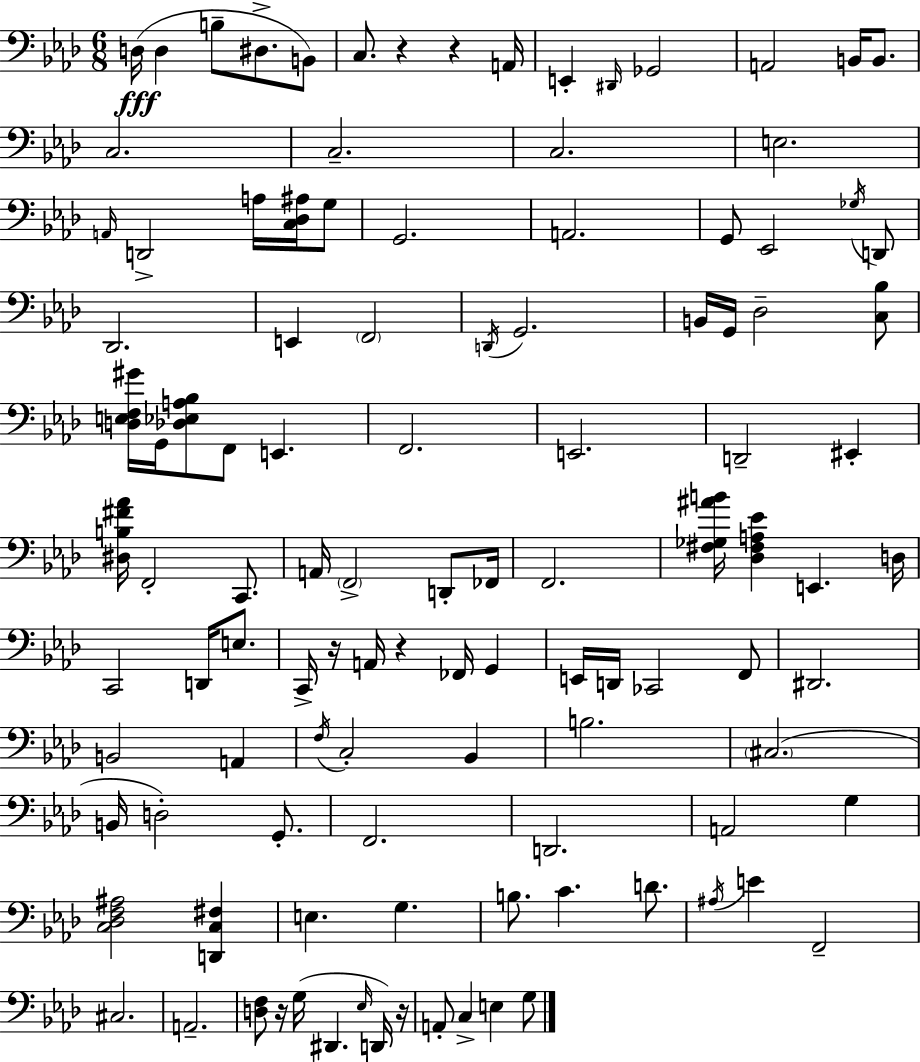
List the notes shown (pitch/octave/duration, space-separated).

D3/s D3/q B3/e D#3/e. B2/e C3/e. R/q R/q A2/s E2/q {D#2/s} Gb2/h A2/h B2/s B2/e. C3/h. C3/h. C3/h. E3/h. {A2/s} D2/h A3/s [C3,Db3,A#3]/s G3/e G2/h. A2/h. G2/e Eb2/h {Gb3/s} D2/e Db2/h. E2/q F2/h {D2/s} G2/h. B2/s G2/s Db3/h [C3,Bb3]/e [D3,E3,F3,G#4]/s G2/s [Db3,Eb3,A3,Bb3]/e F2/e E2/q. F2/h. E2/h. D2/h E#2/q [D#3,B3,F#4,Ab4]/s F2/h C2/e. A2/s F2/h D2/e Fb2/s F2/h. [F#3,Gb3,A#4,B4]/s [Db3,F#3,A3,Eb4]/q E2/q. D3/s C2/h D2/s E3/e. C2/s R/s A2/s R/q Fb2/s G2/q E2/s D2/s Cb2/h F2/e D#2/h. B2/h A2/q {F3/s} C3/h Bb2/q B3/h. C#3/h. B2/s D3/h G2/e. F2/h. D2/h. A2/h G3/q [C3,Db3,F3,A#3]/h [D2,C3,F#3]/q E3/q. G3/q. B3/e. C4/q. D4/e. {A#3/s} E4/q F2/h C#3/h. A2/h. [D3,F3]/e R/s G3/s D#2/q. {Eb3/s} D2/s R/s A2/e C3/q E3/q G3/e